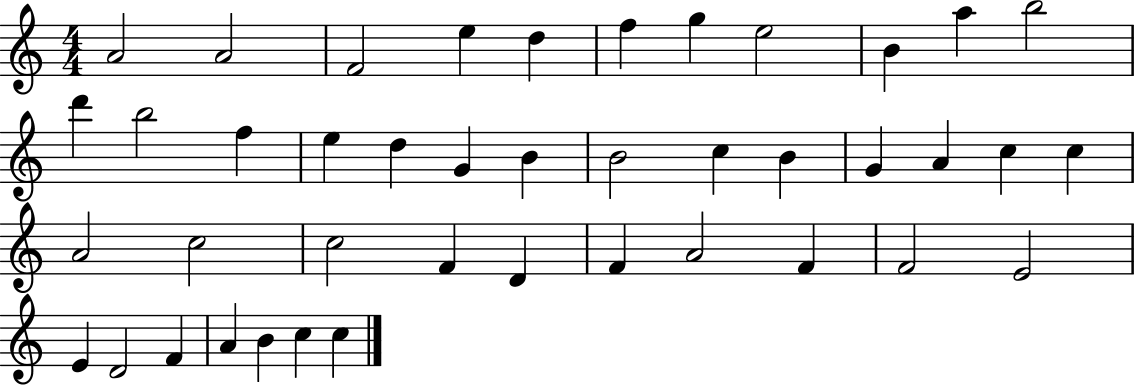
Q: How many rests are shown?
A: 0